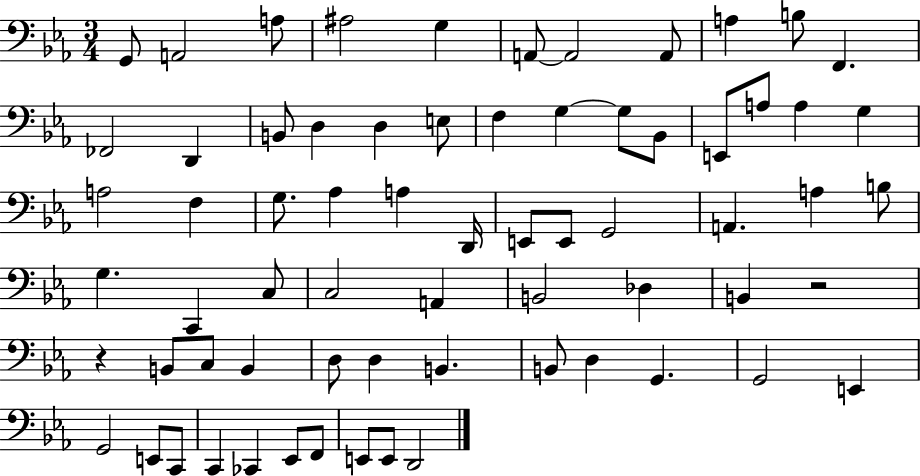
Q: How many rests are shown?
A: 2